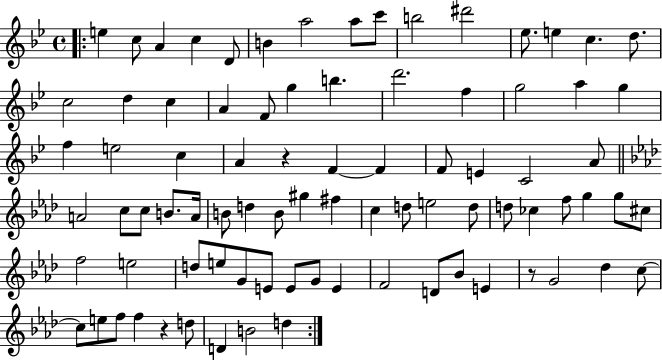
X:1
T:
M:C
L:1/8
K:Bb
|: =e2 c A2 c2 D | =B2 a4 a c' | =b4 ^d'4 | e3/2 =e2 c3 d3/2 |
c4 d2 c2 | A2 F g2 =b3 | d'6 f2 | g4 a2 g2 |
f2 =e4 c2 | A2 z2 F2- F2 | F =E2 C4 A ||
K:Fm
=A4 c c =B3/2 =A/2 | =B =d2 =B ^g2 ^f2 | c2 =d =e4 =d | =d _c2 f g2 g ^c |
f4 =e4 | =d =e G =E =E G =E2 | F4 =D B =E2 | z G4 d2 c- |
c =e f f2 z2 =d | =D2 =B4 =d2 :|